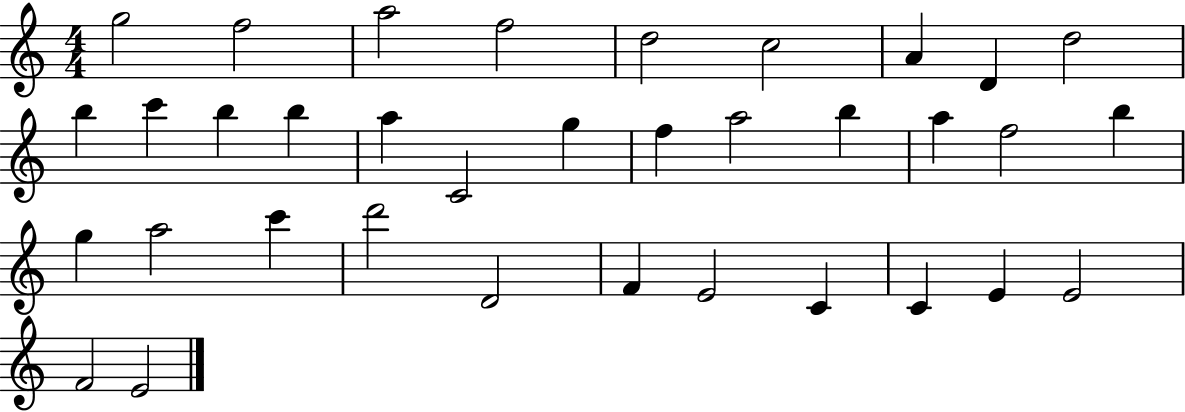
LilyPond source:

{
  \clef treble
  \numericTimeSignature
  \time 4/4
  \key c \major
  g''2 f''2 | a''2 f''2 | d''2 c''2 | a'4 d'4 d''2 | \break b''4 c'''4 b''4 b''4 | a''4 c'2 g''4 | f''4 a''2 b''4 | a''4 f''2 b''4 | \break g''4 a''2 c'''4 | d'''2 d'2 | f'4 e'2 c'4 | c'4 e'4 e'2 | \break f'2 e'2 | \bar "|."
}